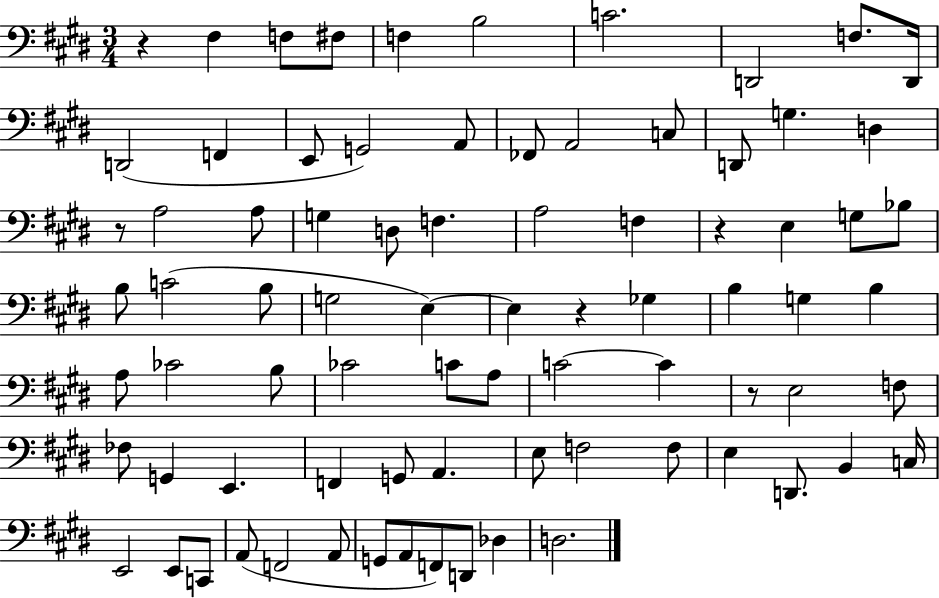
X:1
T:
M:3/4
L:1/8
K:E clef=bass
z2 F,2 =F, ^F, | =F,2 B,4 | =C6 | =D,,4 =F,3/2 =D,,/2 |
(=D,,4 =F,,2 | E,, =G,,4) A,, | _F,, A,,4 =C, | =D,, =G,3 =D,2 |
z A,4 A, | =G,2 =D, =F,3 | A,4 =F,2 | z2 E,2 =G, _B, |
B, (=C4 B, | =G,4 E,2-) | E,2 z2 _G,2 | B,2 =G,2 B,2 |
A, _C4 B, | _C4 =C A, | =C4- =C2 | z E,4 =F, |
_F, =G,,2 E,,3 | =F,,2 =G,, A,,3 | E, =F,4 =F, | E,2 =D,,3/2 B,,2 =C,/2 |
E,,4 E,, =C,, | (A,, =F,,4 A,, | =G,, A,, =F,,) =D,, _D,2 | =D,6 |]